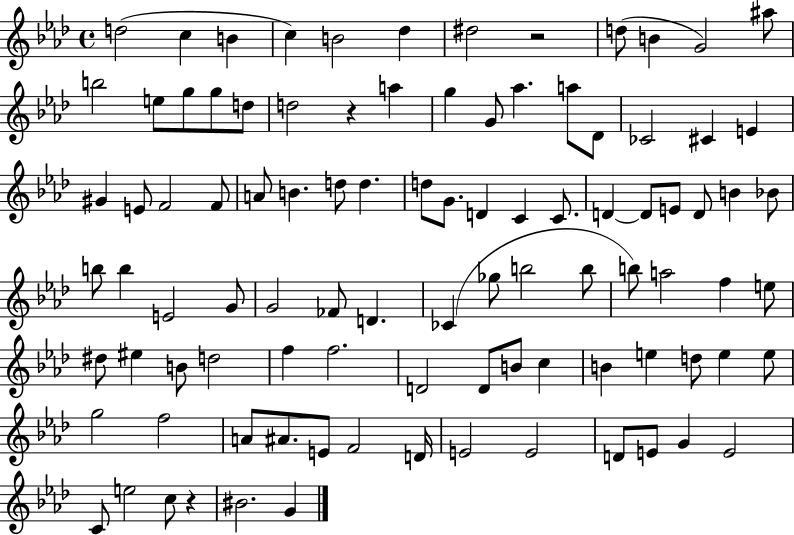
D5/h C5/q B4/q C5/q B4/h Db5/q D#5/h R/h D5/e B4/q G4/h A#5/e B5/h E5/e G5/e G5/e D5/e D5/h R/q A5/q G5/q G4/e Ab5/q. A5/e Db4/e Cb4/h C#4/q E4/q G#4/q E4/e F4/h F4/e A4/e B4/q. D5/e D5/q. D5/e G4/e. D4/q C4/q C4/e. D4/q D4/e E4/e D4/e B4/q Bb4/e B5/e B5/q E4/h G4/e G4/h Fb4/e D4/q. Cb4/q Gb5/e B5/h B5/e B5/e A5/h F5/q E5/e D#5/e E#5/q B4/e D5/h F5/q F5/h. D4/h D4/e B4/e C5/q B4/q E5/q D5/e E5/q E5/e G5/h F5/h A4/e A#4/e. E4/e F4/h D4/s E4/h E4/h D4/e E4/e G4/q E4/h C4/e E5/h C5/e R/q B#4/h. G4/q